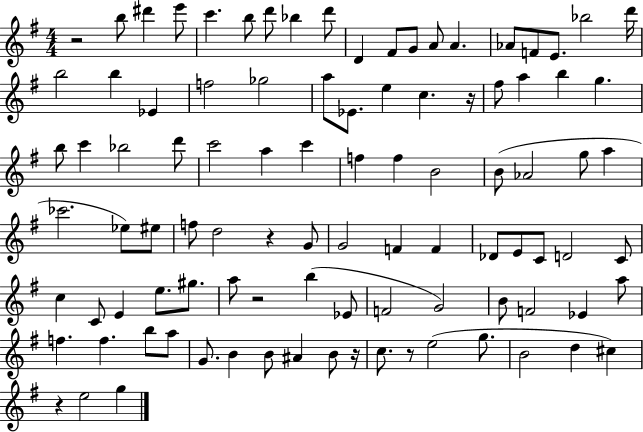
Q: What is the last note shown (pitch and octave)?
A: G5